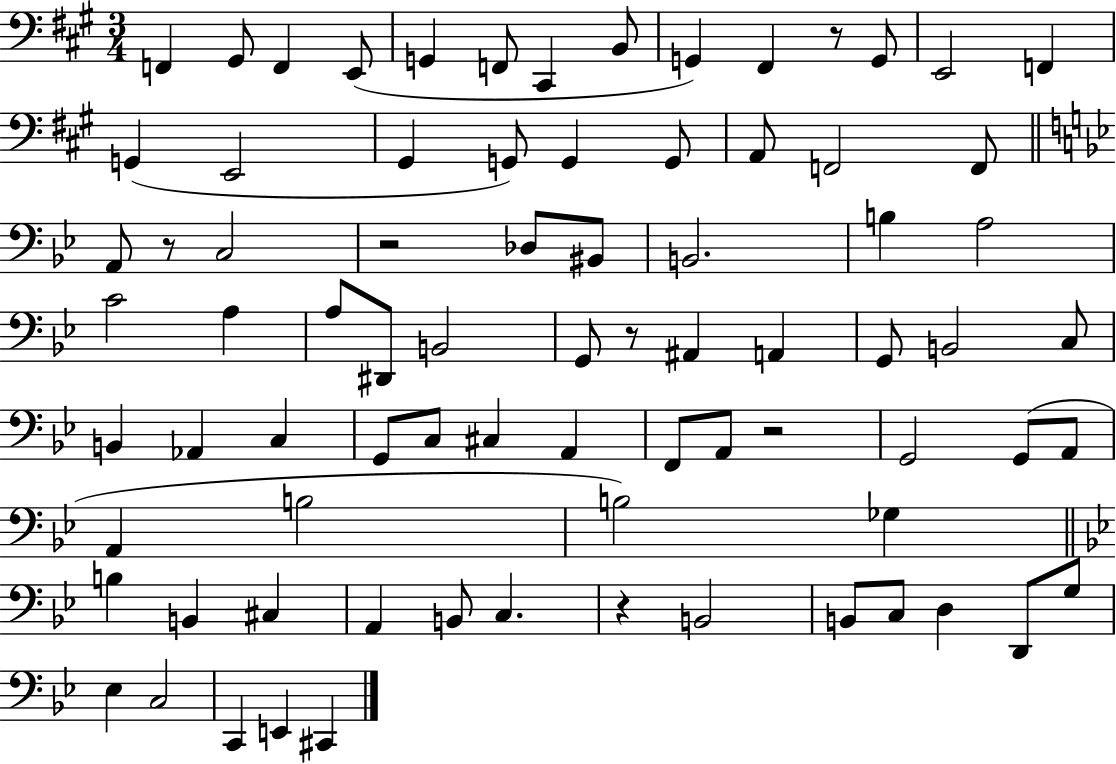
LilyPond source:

{
  \clef bass
  \numericTimeSignature
  \time 3/4
  \key a \major
  f,4 gis,8 f,4 e,8( | g,4 f,8 cis,4 b,8 | g,4) fis,4 r8 g,8 | e,2 f,4 | \break g,4( e,2 | gis,4 g,8) g,4 g,8 | a,8 f,2 f,8 | \bar "||" \break \key bes \major a,8 r8 c2 | r2 des8 bis,8 | b,2. | b4 a2 | \break c'2 a4 | a8 dis,8 b,2 | g,8 r8 ais,4 a,4 | g,8 b,2 c8 | \break b,4 aes,4 c4 | g,8 c8 cis4 a,4 | f,8 a,8 r2 | g,2 g,8( a,8 | \break a,4 b2 | b2) ges4 | \bar "||" \break \key bes \major b4 b,4 cis4 | a,4 b,8 c4. | r4 b,2 | b,8 c8 d4 d,8 g8 | \break ees4 c2 | c,4 e,4 cis,4 | \bar "|."
}